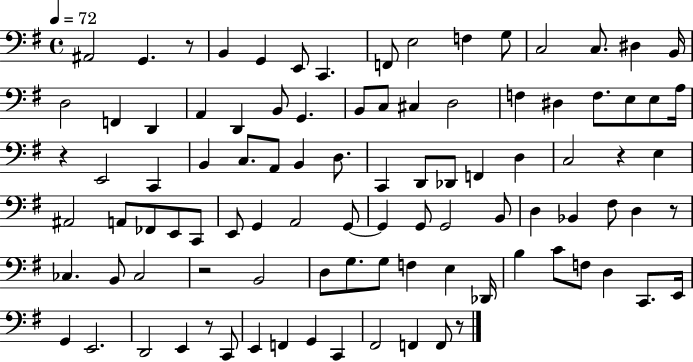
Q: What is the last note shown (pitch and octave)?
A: F2